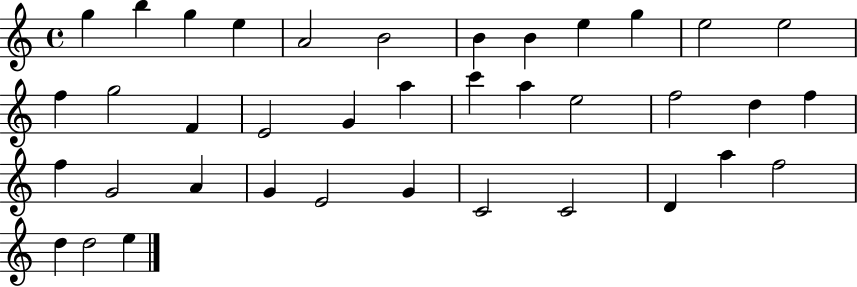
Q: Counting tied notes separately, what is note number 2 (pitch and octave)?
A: B5